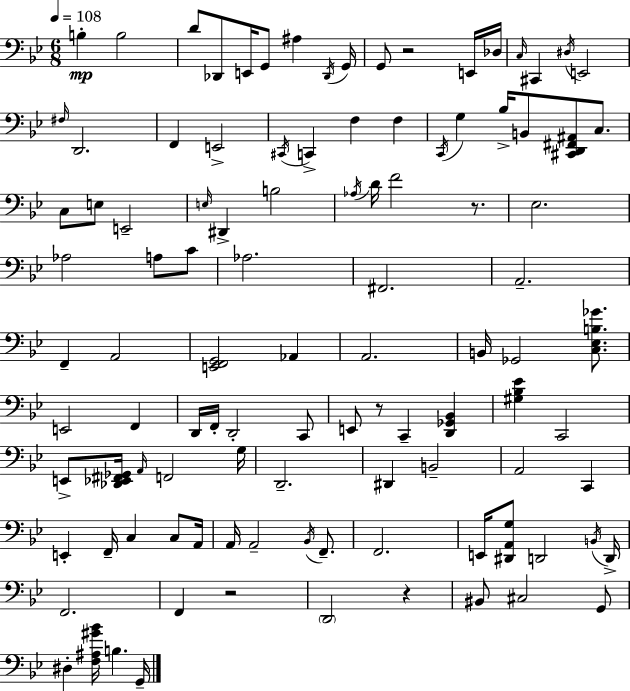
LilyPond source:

{
  \clef bass
  \numericTimeSignature
  \time 6/8
  \key g \minor
  \tempo 4 = 108
  b4-.\mp b2 | d'8 des,8 e,16 g,8 ais4 \acciaccatura { des,16 } g,16 | g,8 r2 e,16 des16 | \grace { c16 } cis,4 \acciaccatura { dis16 } e,2 | \break \grace { fis16 } d,2. | f,4 e,2-> | \acciaccatura { cis,16 } c,4-> f4 f4 | \acciaccatura { c,16 } g4 bes16-> b,8 <cis, d, fis, ais,>8 c8. | \break c8 e8 e,2-- | \grace { e16 } dis,4-> b2 | \acciaccatura { aes16 } d'16 f'2 r8. | ees2. | \break aes2 a8 c'8 | aes2. | fis,2. | a,2.-- | \break f,4-- a,2 | <e, f, g,>2 aes,4 | a,2. | b,16 ges,2 <c ees b ges'>8. | \break e,2 f,4 | d,16 f,16-. d,2-. c,8 | e,8 r8 c,4-- <d, ges, bes,>4 | <gis bes ees'>4 c,2 | \break e,8-> <des, ees, fis, ges,>16 \grace { a,16 } f,2 g16 | d,2.-- | dis,4 b,2-- | a,2 c,4 | \break e,4-. f,16-- c4 c8 a,16 | a,16 a,2-- \acciaccatura { bes,16 } f,8.-- | f,2. | e,16 <dis, a, g>8 d,2 \acciaccatura { b,16 } d,16-> | \break f,2. | f,4 r2 | \parenthesize d,2 r4 | bis,8 cis2 g,8 | \break dis4-. <f ais gis' bes'>16 b4. g,16-- | \bar "|."
}